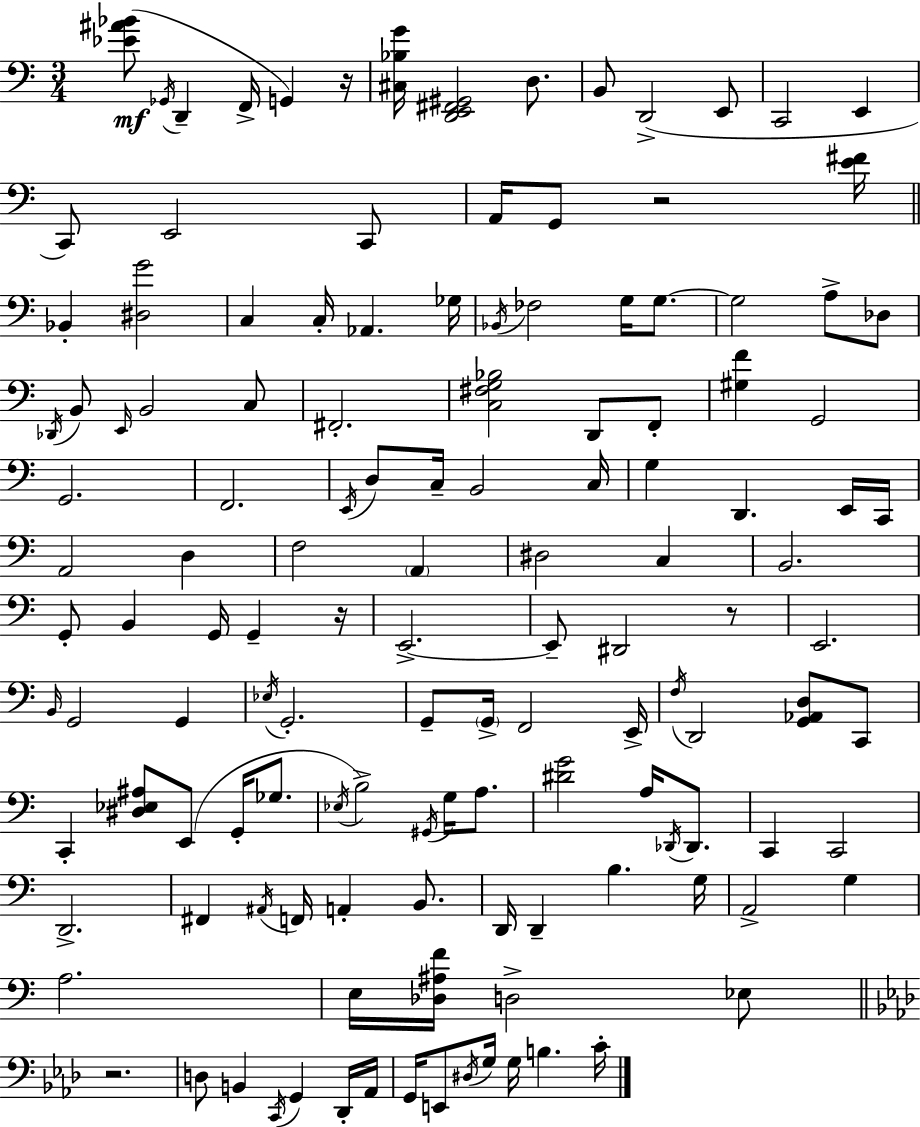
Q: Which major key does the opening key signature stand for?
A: C major